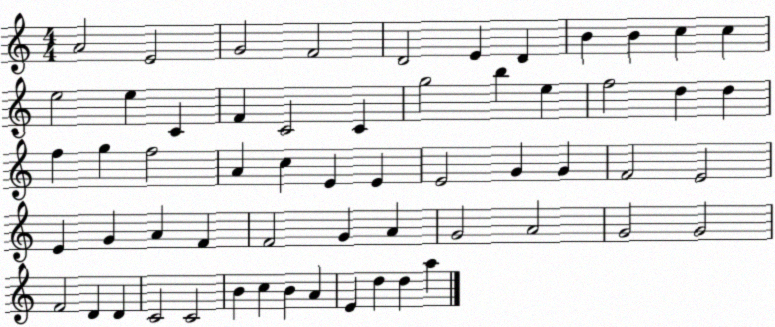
X:1
T:
M:4/4
L:1/8
K:C
A4 E4 | G4 F4 | D4 E2 D2 | B2 B2 c2 c2 |
e4 e2 C2 | F2 C4 C2 | g4 b2 e2 | f4 d2 d2 |
f2 g2 f4 | A2 c2 E2 E2 | E4 G2 G2 | F4 E4 |
E2 G2 A2 F2 | F4 G2 A2 | G4 A4 | G4 G4 |
F4 D2 D2 | C4 C4 | B2 c2 B2 A2 | E2 d2 d2 a2 |]